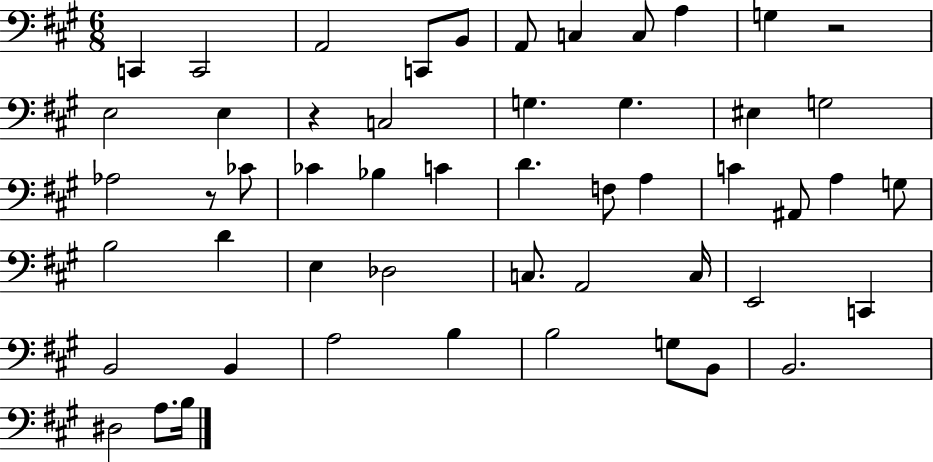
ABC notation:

X:1
T:
M:6/8
L:1/8
K:A clef=bass
=C,,2 =C,,4 | A,,4 =C,, B,, | A,, =C,2 =C, A,2 | =G,2 z4 |
E,4 E,2 | z2 =C,4 | =G,3 =G,3 | ^E,2 =G,4 |
_A,4 z _C | _C2 _B,2 =C2 | D3 =F, A,2 | =C2 ^A,, =A,2 =G, |
B,4 D2 | E,2 _D,4 | =C,3/2 A,,4 =C,/2 | E,,4 =C,,2 |
B,,4 B,,2 | A,4 B,2 | B,4 =G, B,, | B,,6 |
^D,4 A,3/2 B,/2 |]